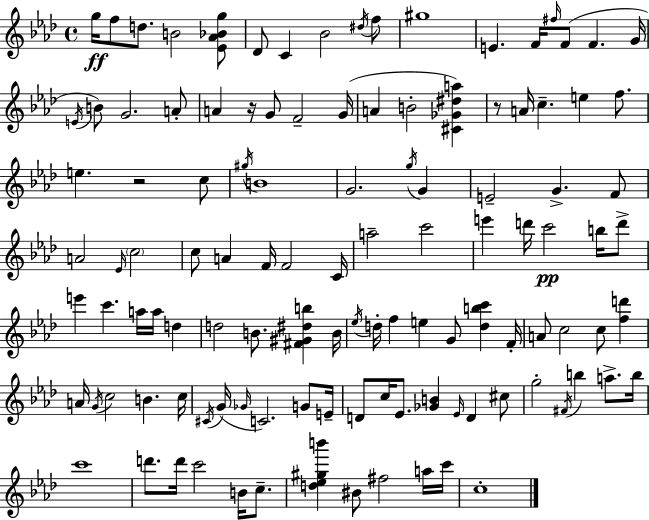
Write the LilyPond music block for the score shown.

{
  \clef treble
  \time 4/4
  \defaultTimeSignature
  \key aes \major
  g''16\ff f''8 d''8. b'2 <ees' aes' bes' g''>8 | des'8 c'4 bes'2 \acciaccatura { dis''16 } f''8 | gis''1 | e'4. f'16 \grace { fis''16 } f'8( f'4. g'16 | \break \acciaccatura { e'16 }) b'8 g'2. a'8-. | a'4 r16 g'8 f'2-- g'16( | a'4 b'2-. <cis' ges' dis'' a''>4) | r8 a'16 c''4.-- e''4 f''8. | \break e''4. r2 c''8 | \acciaccatura { gis''16 } b'1 | g'2. \acciaccatura { g''16 } g'4 | e'2-- g'4.-> f'8 | \break a'2 \grace { ees'16 } \parenthesize c''2 | c''8 a'4 f'16 f'2 c'16 | a''2-- c'''2 | e'''4 d'''16 c'''2\pp b''16 d'''8-> | \break e'''4 c'''4. a''16 a''16 d''4 | d''2 b'8. <fis' gis' dis'' b''>4 b'16 | \acciaccatura { ees''16 } d''16-. f''4 e''4 g'8 <d'' b'' c'''>4 f'16-. | a'8 c''2 c''8 <f'' d'''>4 | \break a'16 \acciaccatura { g'16 } c''2 b'4. c''16 | \acciaccatura { cis'16 } g'16( \grace { ges'16 } c'2.) g'8 e'16-- | d'8 c''16 ees'8. <ges' b'>4 \grace { ees'16 } d'4 cis''8 | g''2-. \acciaccatura { fis'16 } b''4 a''8.-> b''16 | \break c'''1 | d'''8. d'''16 c'''2 b'16 c''8.-- | <d'' ees'' gis'' b'''>4 bis'8 fis''2 a''16 c'''16 | c''1-. | \break \bar "|."
}